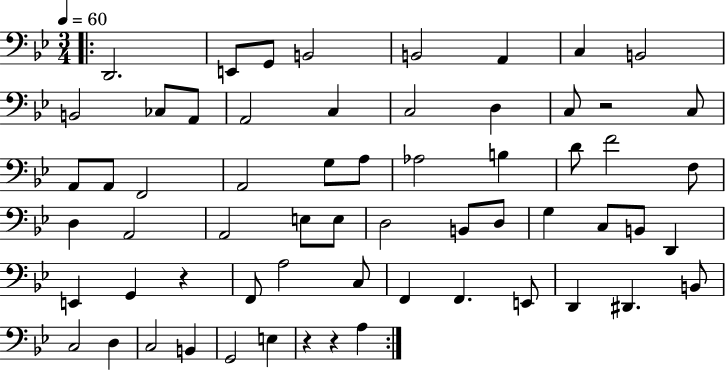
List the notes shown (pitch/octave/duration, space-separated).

D2/h. E2/e G2/e B2/h B2/h A2/q C3/q B2/h B2/h Cb3/e A2/e A2/h C3/q C3/h D3/q C3/e R/h C3/e A2/e A2/e F2/h A2/h G3/e A3/e Ab3/h B3/q D4/e F4/h F3/e D3/q A2/h A2/h E3/e E3/e D3/h B2/e D3/e G3/q C3/e B2/e D2/q E2/q G2/q R/q F2/e A3/h C3/e F2/q F2/q. E2/e D2/q D#2/q. B2/e C3/h D3/q C3/h B2/q G2/h E3/q R/q R/q A3/q